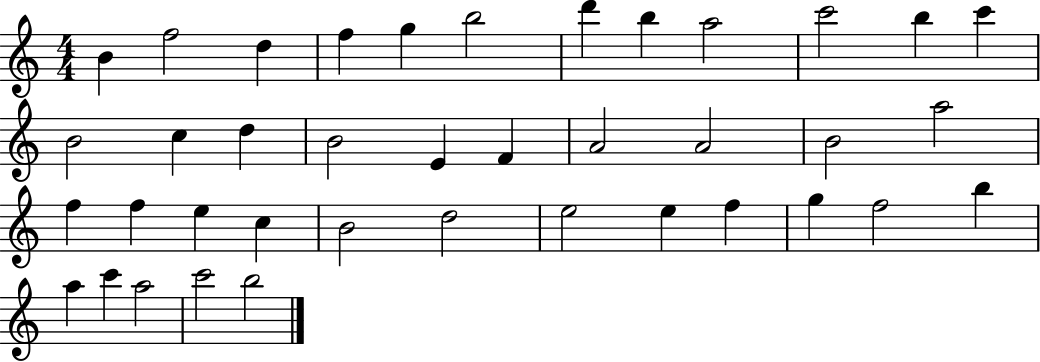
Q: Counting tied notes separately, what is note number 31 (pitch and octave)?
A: F5